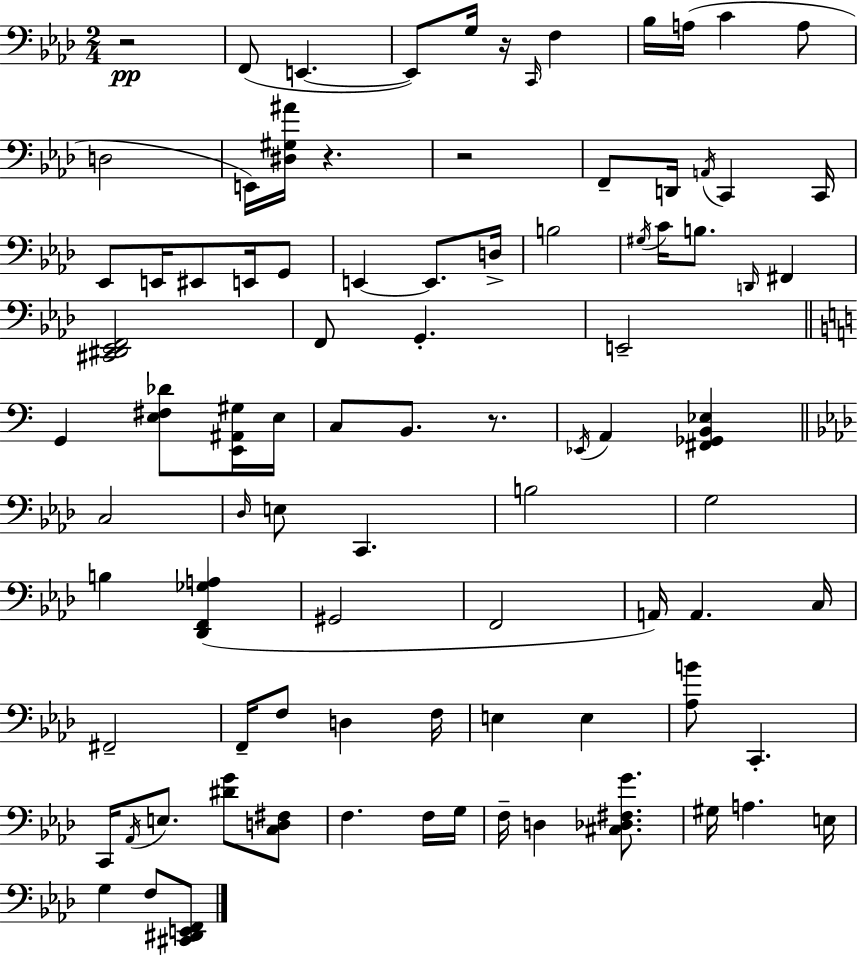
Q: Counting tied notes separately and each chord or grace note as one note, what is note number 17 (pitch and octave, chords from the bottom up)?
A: C2